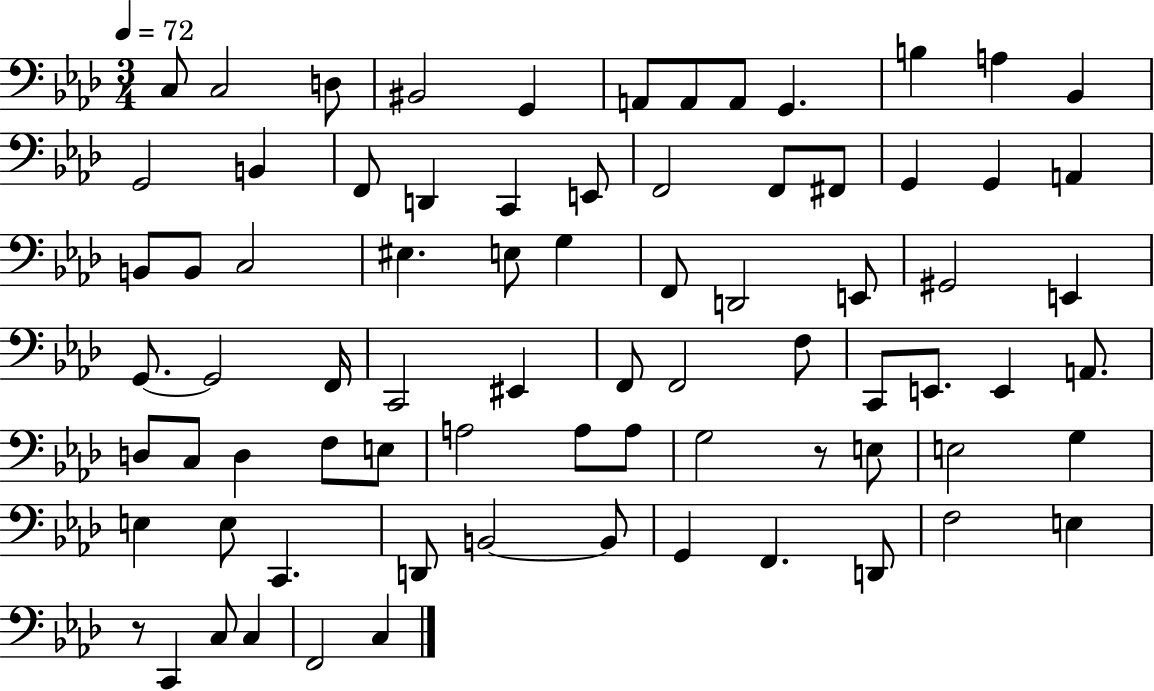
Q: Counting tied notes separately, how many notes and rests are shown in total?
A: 77